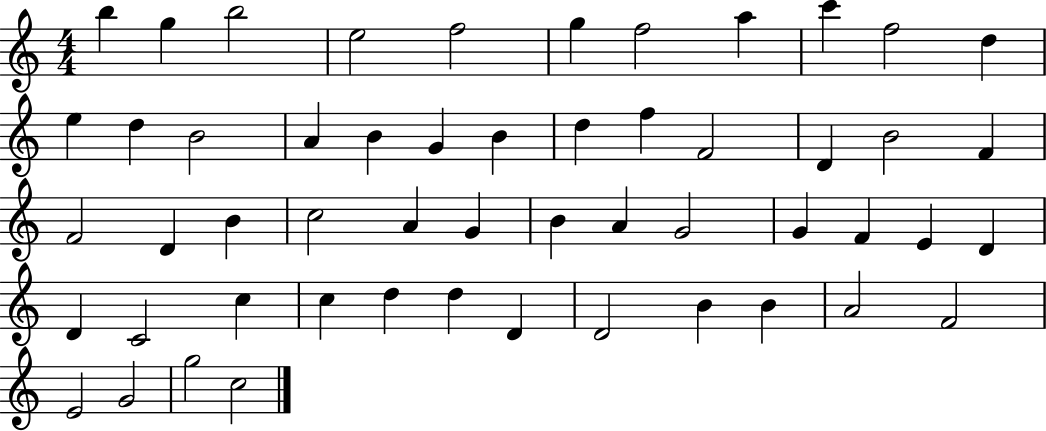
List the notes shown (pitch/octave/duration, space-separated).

B5/q G5/q B5/h E5/h F5/h G5/q F5/h A5/q C6/q F5/h D5/q E5/q D5/q B4/h A4/q B4/q G4/q B4/q D5/q F5/q F4/h D4/q B4/h F4/q F4/h D4/q B4/q C5/h A4/q G4/q B4/q A4/q G4/h G4/q F4/q E4/q D4/q D4/q C4/h C5/q C5/q D5/q D5/q D4/q D4/h B4/q B4/q A4/h F4/h E4/h G4/h G5/h C5/h